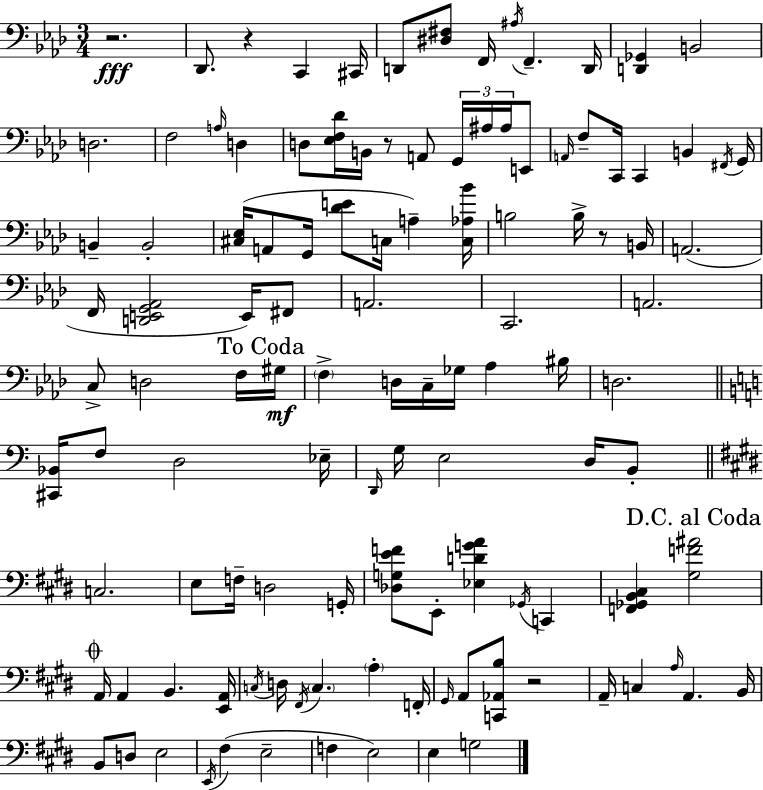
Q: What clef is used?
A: bass